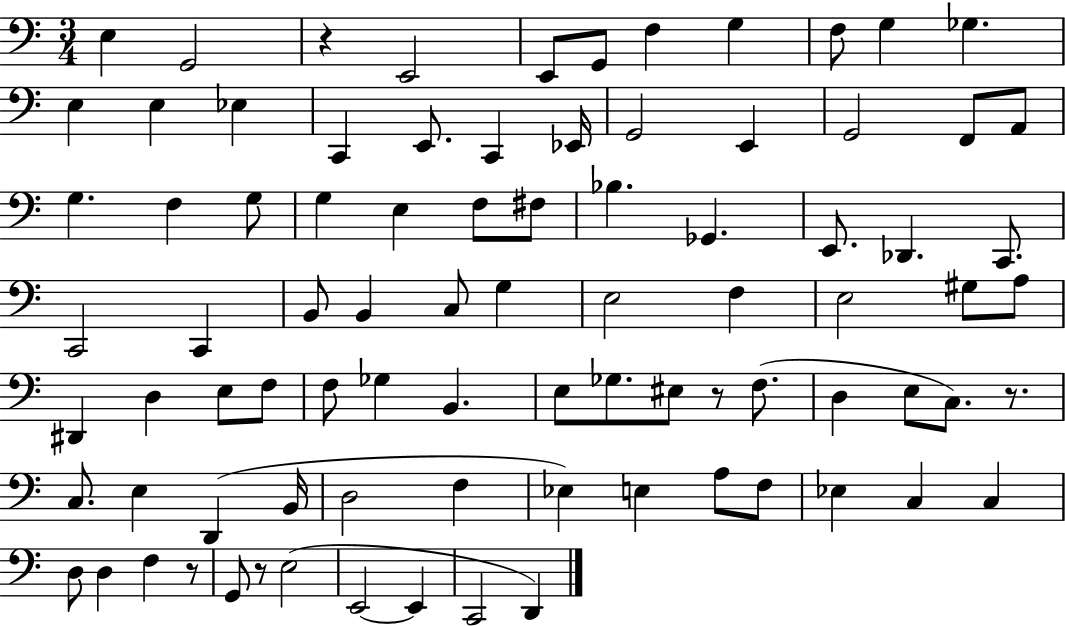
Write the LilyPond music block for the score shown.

{
  \clef bass
  \numericTimeSignature
  \time 3/4
  \key c \major
  e4 g,2 | r4 e,2 | e,8 g,8 f4 g4 | f8 g4 ges4. | \break e4 e4 ees4 | c,4 e,8. c,4 ees,16 | g,2 e,4 | g,2 f,8 a,8 | \break g4. f4 g8 | g4 e4 f8 fis8 | bes4. ges,4. | e,8. des,4. c,8. | \break c,2 c,4 | b,8 b,4 c8 g4 | e2 f4 | e2 gis8 a8 | \break dis,4 d4 e8 f8 | f8 ges4 b,4. | e8 ges8. eis8 r8 f8.( | d4 e8 c8.) r8. | \break c8. e4 d,4( b,16 | d2 f4 | ees4) e4 a8 f8 | ees4 c4 c4 | \break d8 d4 f4 r8 | g,8 r8 e2( | e,2~ e,4 | c,2 d,4) | \break \bar "|."
}